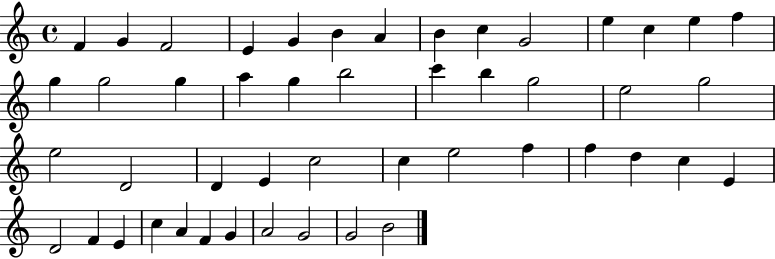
F4/q G4/q F4/h E4/q G4/q B4/q A4/q B4/q C5/q G4/h E5/q C5/q E5/q F5/q G5/q G5/h G5/q A5/q G5/q B5/h C6/q B5/q G5/h E5/h G5/h E5/h D4/h D4/q E4/q C5/h C5/q E5/h F5/q F5/q D5/q C5/q E4/q D4/h F4/q E4/q C5/q A4/q F4/q G4/q A4/h G4/h G4/h B4/h